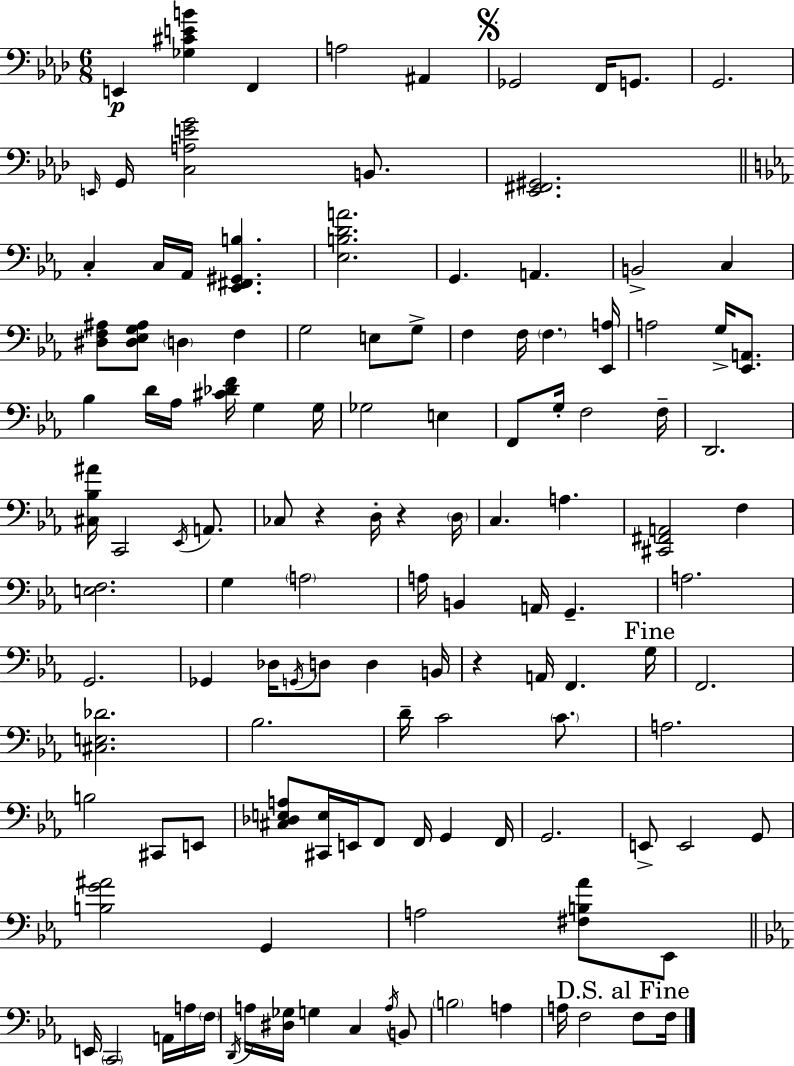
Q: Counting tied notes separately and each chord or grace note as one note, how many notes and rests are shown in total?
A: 126